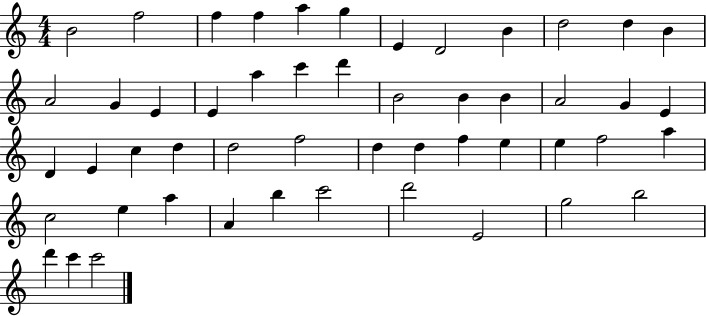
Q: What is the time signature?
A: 4/4